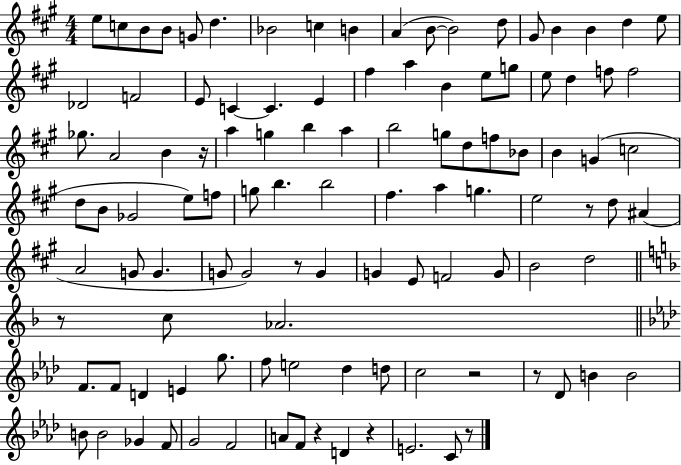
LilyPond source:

{
  \clef treble
  \numericTimeSignature
  \time 4/4
  \key a \major
  e''8 c''8 b'8 b'8 g'8 d''4. | bes'2 c''4 b'4 | a'4( b'8~ b'2) d''8 | gis'8 b'4 b'4 d''4 e''8 | \break des'2 f'2 | e'8 c'4~ c'4. e'4 | fis''4 a''4 b'4 e''8 g''8 | e''8 d''4 f''8 f''2 | \break ges''8. a'2 b'4 r16 | a''4 g''4 b''4 a''4 | b''2 g''8 d''8 f''8 bes'8 | b'4 g'4( c''2 | \break d''8 b'8 ges'2 e''8) f''8 | g''8 b''4. b''2 | fis''4. a''4 g''4. | e''2 r8 d''8 ais'4( | \break a'2 g'8 g'4. | g'8 g'2) r8 g'4 | g'4 e'8 f'2 g'8 | b'2 d''2 | \break \bar "||" \break \key f \major r8 c''8 aes'2. | \bar "||" \break \key aes \major f'8. f'8 d'4 e'4 g''8. | f''8 e''2 des''4 d''8 | c''2 r2 | r8 des'8 b'4 b'2 | \break b'8 b'2 ges'4 f'8 | g'2 f'2 | a'8 f'8 r4 d'4 r4 | e'2. c'8 r8 | \break \bar "|."
}